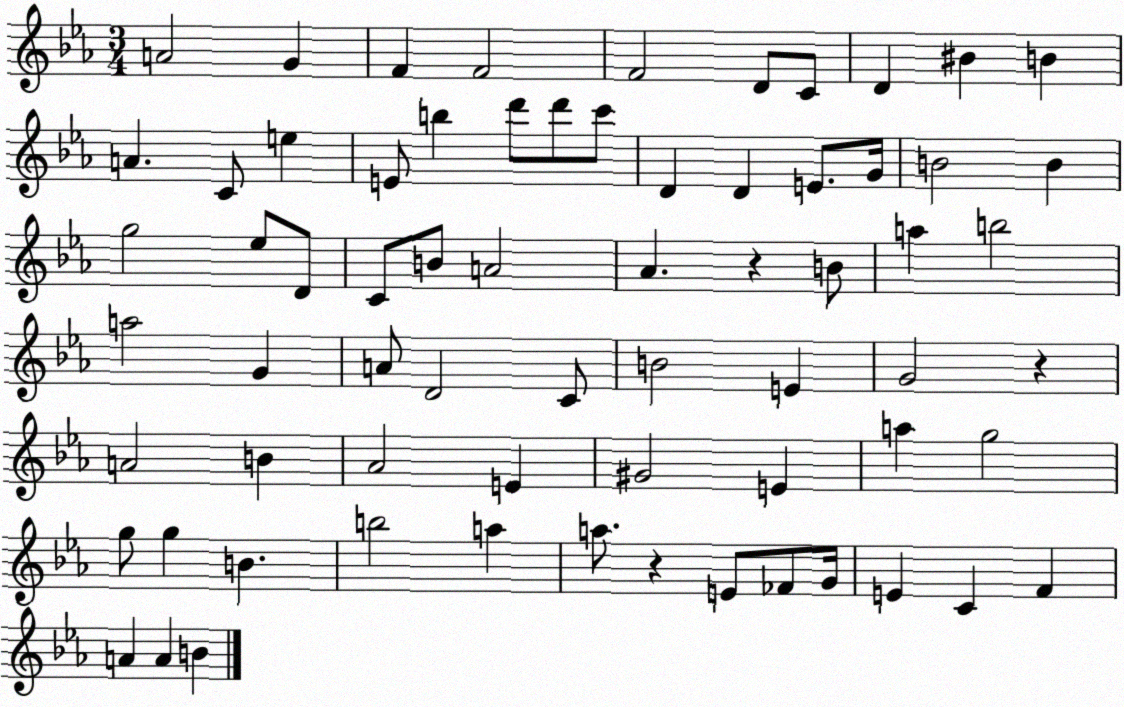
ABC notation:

X:1
T:
M:3/4
L:1/8
K:Eb
=A4 G2 | F2 F4 | F4 D C | D2 ^B2 =B2 |
=A3 C =e2 | =E =b2 d' d' c' | D2 D2 =E3/2 G/2 | =B4 =B2 |
g4 e D | C =B =A4 | A3 z2 =B | =a2 =b4 |
=a4 G2 | =A D4 C | =B4 =E2 | G4 z2 |
=A4 =B2 | A4 =E2 | ^G4 =E2 | =a2 g4 |
g g2 =B3 | =b4 =a2 | =a3/2 z2 =E _F G/2 | =E2 C2 F2 |
=A2 =A2 =B2 |]